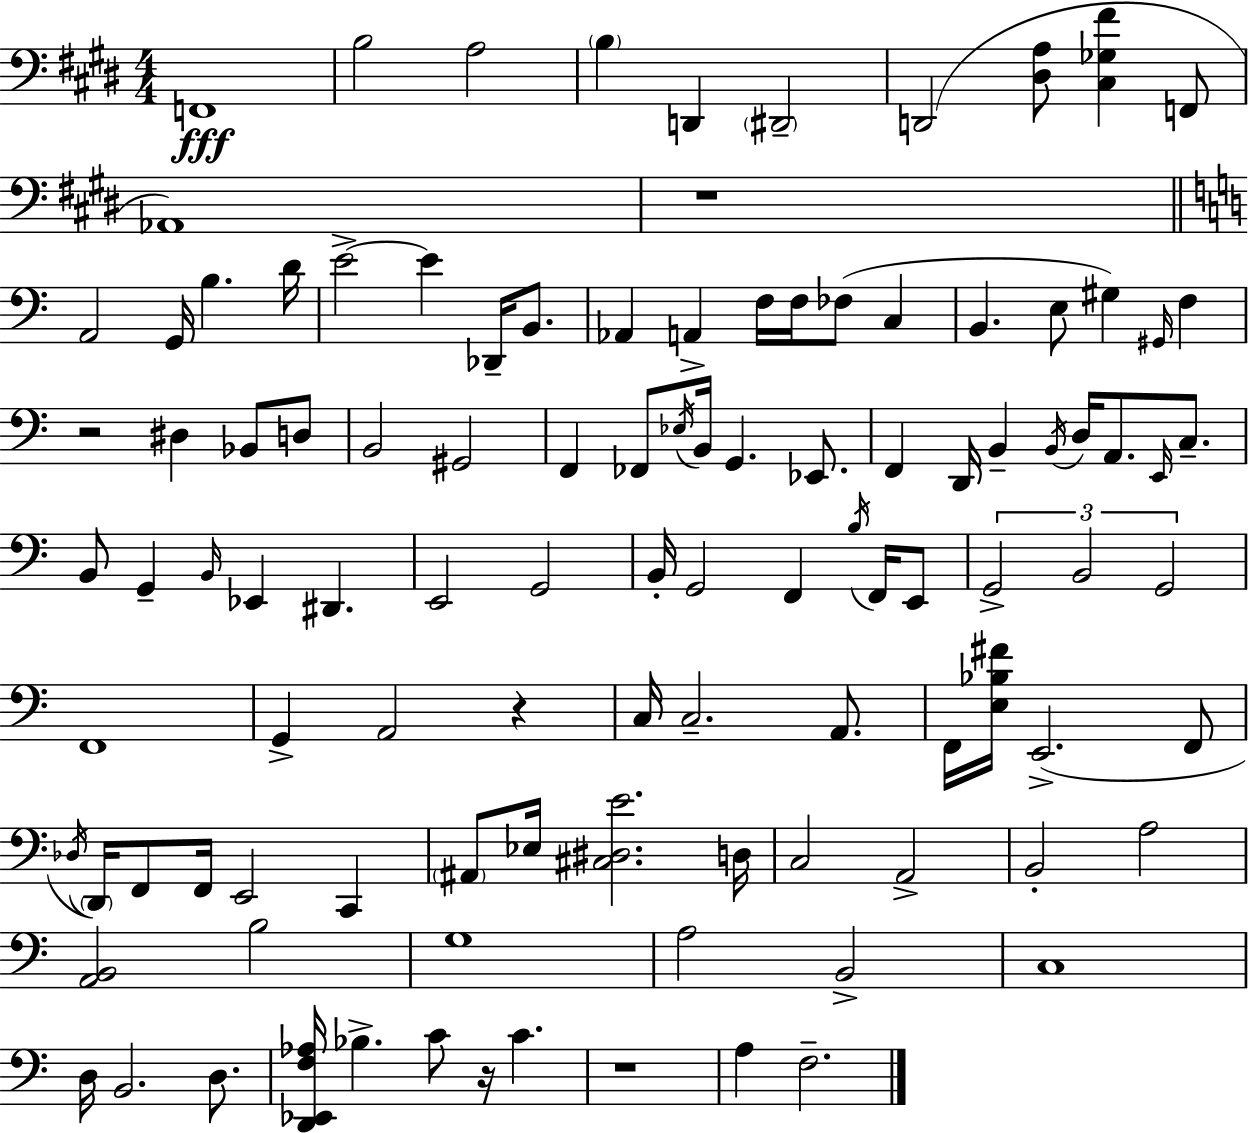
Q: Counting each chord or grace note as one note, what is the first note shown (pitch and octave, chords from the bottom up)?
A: F2